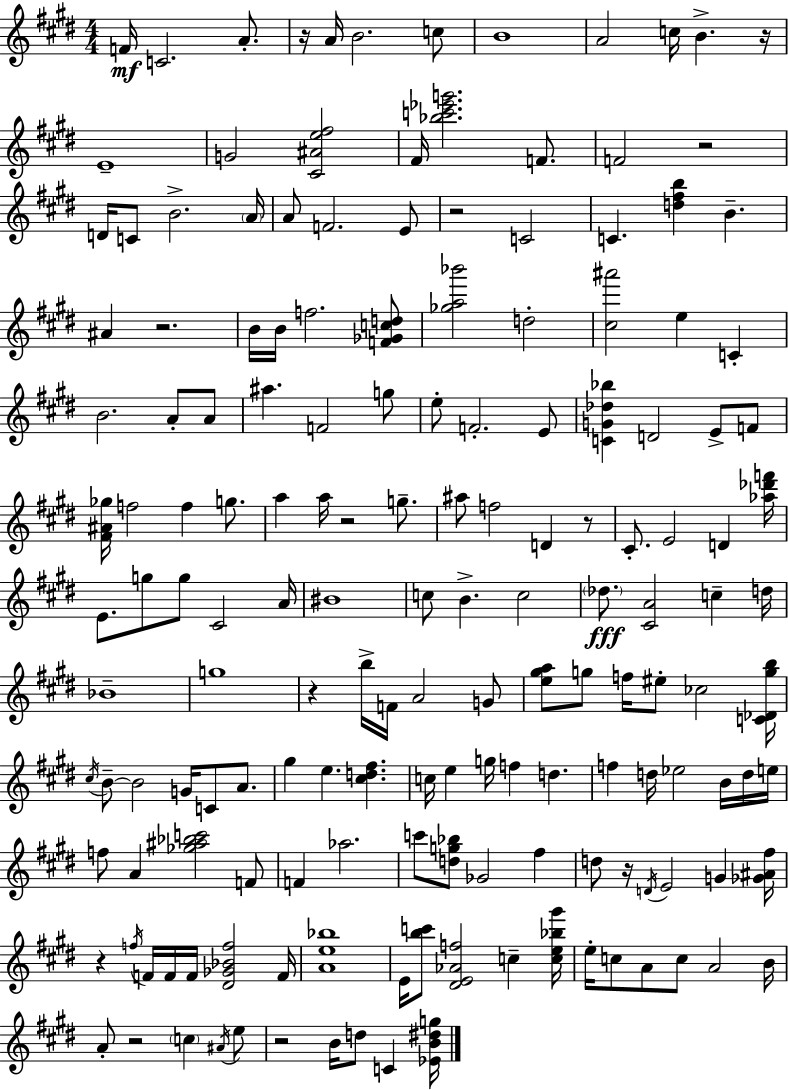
{
  \clef treble
  \numericTimeSignature
  \time 4/4
  \key e \major
  f'16\mf c'2. a'8.-. | r16 a'16 b'2. c''8 | b'1 | a'2 c''16 b'4.-> r16 | \break e'1-- | g'2 <cis' ais' e'' fis''>2 | fis'16 <bes'' c''' ees''' g'''>2. f'8. | f'2 r2 | \break d'16 c'8 b'2.-> \parenthesize a'16 | a'8 f'2. e'8 | r2 c'2 | c'4. <d'' fis'' b''>4 b'4.-- | \break ais'4 r2. | b'16 b'16 f''2. <f' ges' c'' d''>8 | <ges'' a'' bes'''>2 d''2-. | <cis'' ais'''>2 e''4 c'4-. | \break b'2. a'8-. a'8 | ais''4. f'2 g''8 | e''8-. f'2.-. e'8 | <c' g' des'' bes''>4 d'2 e'8-> f'8 | \break <fis' ais' ges''>16 f''2 f''4 g''8. | a''4 a''16 r2 g''8.-- | ais''8 f''2 d'4 r8 | cis'8.-. e'2 d'4 <aes'' des''' f'''>16 | \break e'8. g''8 g''8 cis'2 a'16 | bis'1 | c''8 b'4.-> c''2 | \parenthesize des''8.\fff <cis' a'>2 c''4-- d''16 | \break bes'1-- | g''1 | r4 b''16-> f'16 a'2 g'8 | <e'' gis'' a''>8 g''8 f''16 eis''8-. ces''2 <c' des' g'' b''>16 | \break \acciaccatura { cis''16 } b'8--~ b'2 g'16 c'8 a'8. | gis''4 e''4. <cis'' d'' fis''>4. | c''16 e''4 g''16 f''4 d''4. | f''4 d''16 ees''2 b'16 d''16 e''16 | \break f''8 a'4 <ges'' ais'' bes'' c'''>2 f'8 | f'4 aes''2. | c'''8 <d'' g'' bes''>8 ges'2 fis''4 | d''8 r16 \acciaccatura { d'16 } e'2 g'4 <ges' ais' fis''>16 | \break r4 \acciaccatura { f''16 } f'16 f'16 f'16 <dis' ges' bes' f''>2 f'16 | <a' e'' bes''>1 | e'16 <b'' c'''>8 <dis' e' aes' f''>2 c''4-- <c'' e'' bes'' gis'''>16 | e''16-. c''8 a'8 c''8 a'2 b'16 | \break a'8-. r2 \parenthesize c''4 \acciaccatura { ais'16 } e''8 | r2 b'16 d''8 c'4 <ees' b' dis'' g''>16 | \bar "|."
}